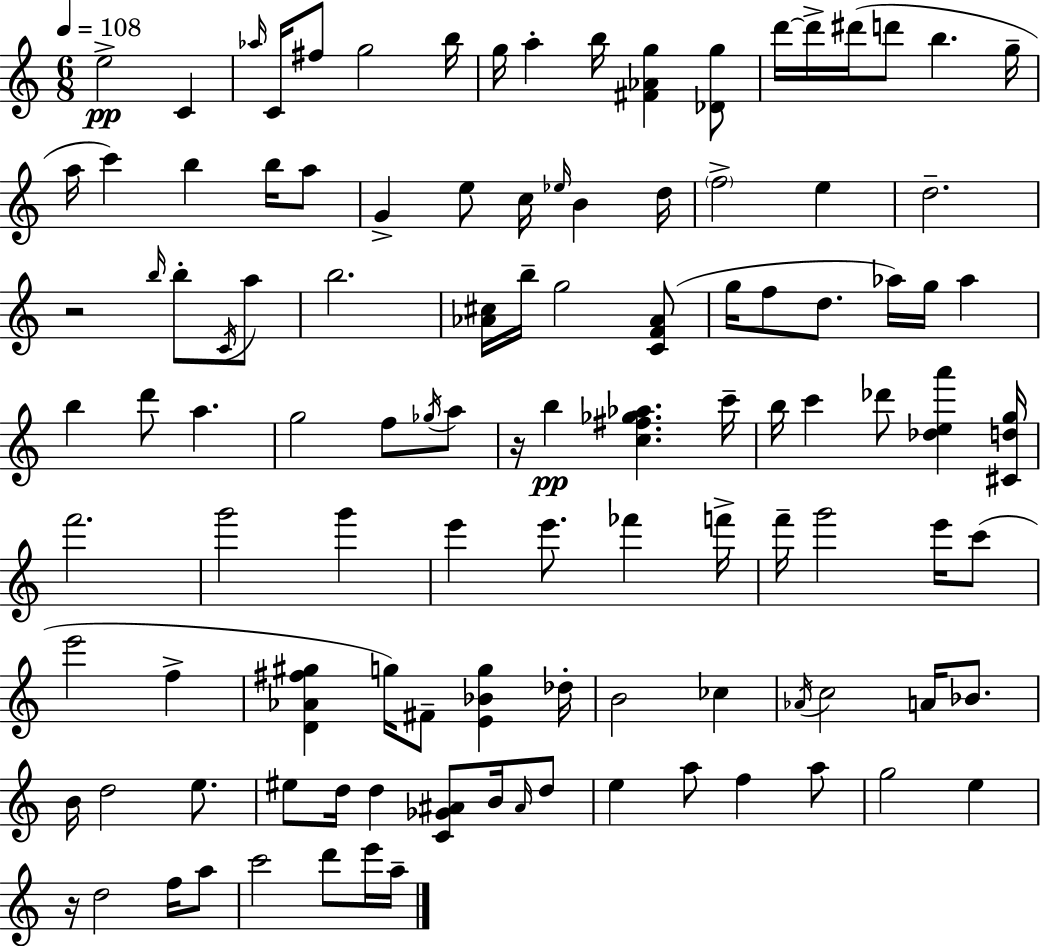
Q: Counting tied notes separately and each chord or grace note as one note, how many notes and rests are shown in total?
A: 112